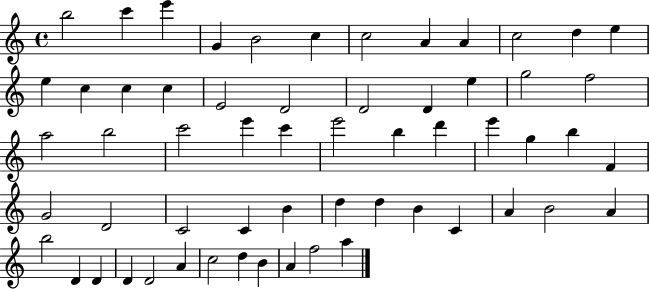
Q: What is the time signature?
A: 4/4